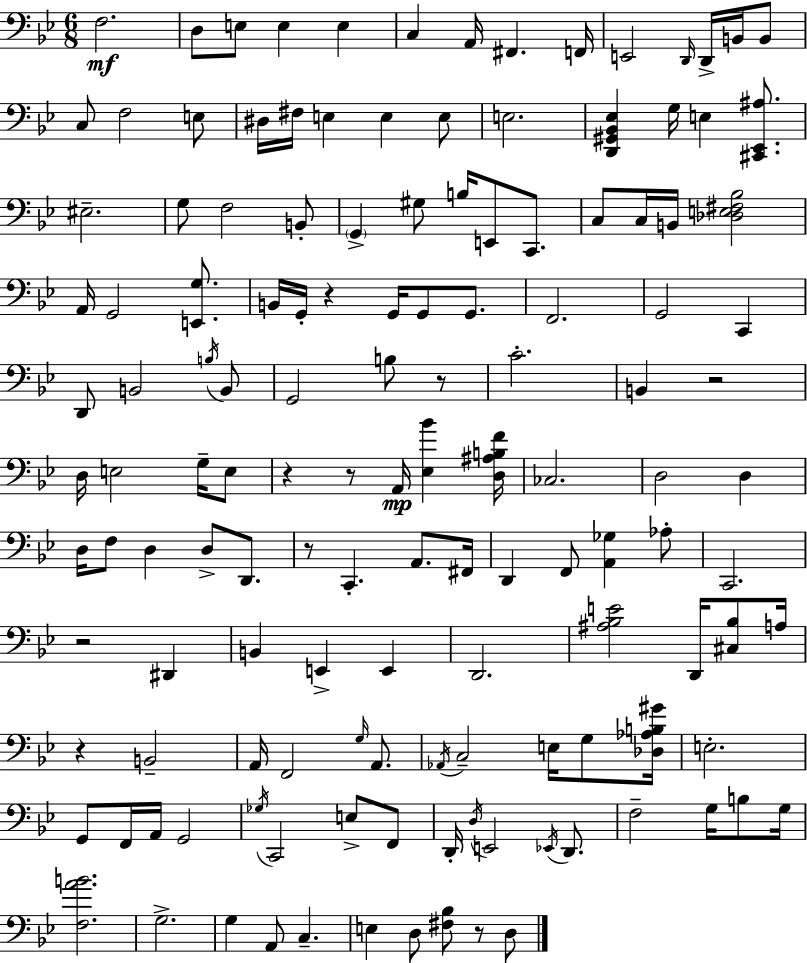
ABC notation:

X:1
T:
M:6/8
L:1/8
K:Gm clef=bass
!mf!F,6 | D, =E, =E,2 =E,2 | C,2 A,,/2 ^F,,3 =F,,/2 | =E,,4 {D,,/2} !accent!D,,/2 =B,,/2 =B,, |
C, F,4 =E, | ^D,/2 ^F,/2 =E,2 =E,2 =E, | =E,6 | [D,,^G,,B,,E,]2 =G,/2 =E,2 [^C,,_E,,^A,]3/2 |
!tenuto!^E,6 | G, F,4 .=B,, | !accent!G,,2 ^G, =B,/2 =E,, C,,3/2 | C, C,/2 =B,,/2 [_D,=E,^F,_B,]4 |
A,,/2 G,,4 [=E,,G,]3/2 | =B,,/2 .G,,/2 z2 G,,/2 G,, G,,3/2 | F,,6 | G,,4 C,,2 |
D,, =B,,4 {/=B,/2} =B,, | G,,4 =B, z | .C6 | =B,,2 z4 |
D,/2 =E,4 !tenuto!G,/2 =E, | z2 z !mp!A,,/2 [E,B]2 [D,^A,=B,F]/2 | _C,6 | D,4 D,2 |
D,/2 F, D,2 !accent!D, D,,3/2 | z .C,,3 A,,3/2 ^F,,/2 | D,,2 F,, [A,,_G,]2 ._A, | C,,6 |
z4 ^D,,2 | =B,,2 !accent!=E,,2 =E,,2 | D,,6 | [^A,B,=E]4 D,,/2 [^C,B,] =A,/2 |
z2 !tenuto!=B,,4 | A,,/2 F,,4 {G,/2} A,,3/2 | {/_A,,/2} !tenuto!C,4 =E,/2 G, [_D,_A,=B,^G]/2 | .=E,6 |
G,, F,,/2 A,,/2 G,,4 | {/_G,/2} C,,4 !accent!=E, F,, | .D,,/2 {/D,/2} =E,,4 {/_E,,/2} D,,3/2 | !tenuto!F,4 G,/2 =B, G,/2 |
[F,A=B]6 | !accent!G,6 | G,2 A,, !tenuto!C,3 | =E,2 D, [^F,B,] z D, |]